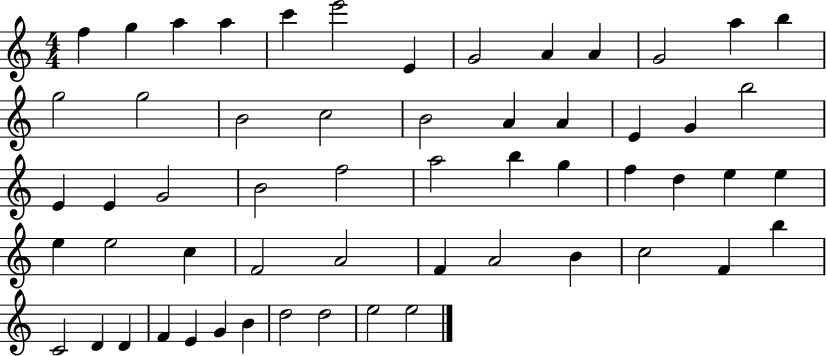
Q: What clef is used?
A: treble